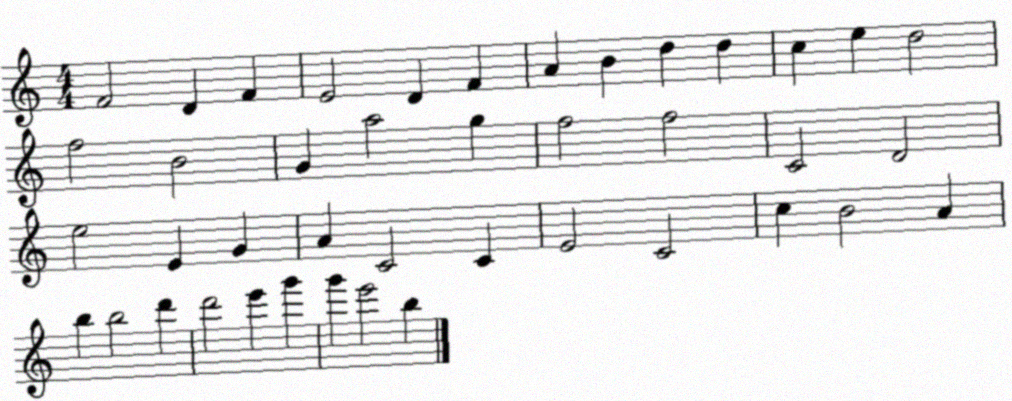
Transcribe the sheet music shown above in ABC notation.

X:1
T:
M:4/4
L:1/8
K:C
F4 D2 F2 | E4 D2 F2 | A2 B2 d2 d2 | c2 e2 d4 |
f4 B4 | G2 a4 g2 | f4 f4 | C4 D4 |
e4 E2 G2 | A2 C4 C2 | E4 C4 | c2 B4 A2 |
b2 b4 d'2 | d'4 e'2 g'2 | g'2 e'4 b2 |]